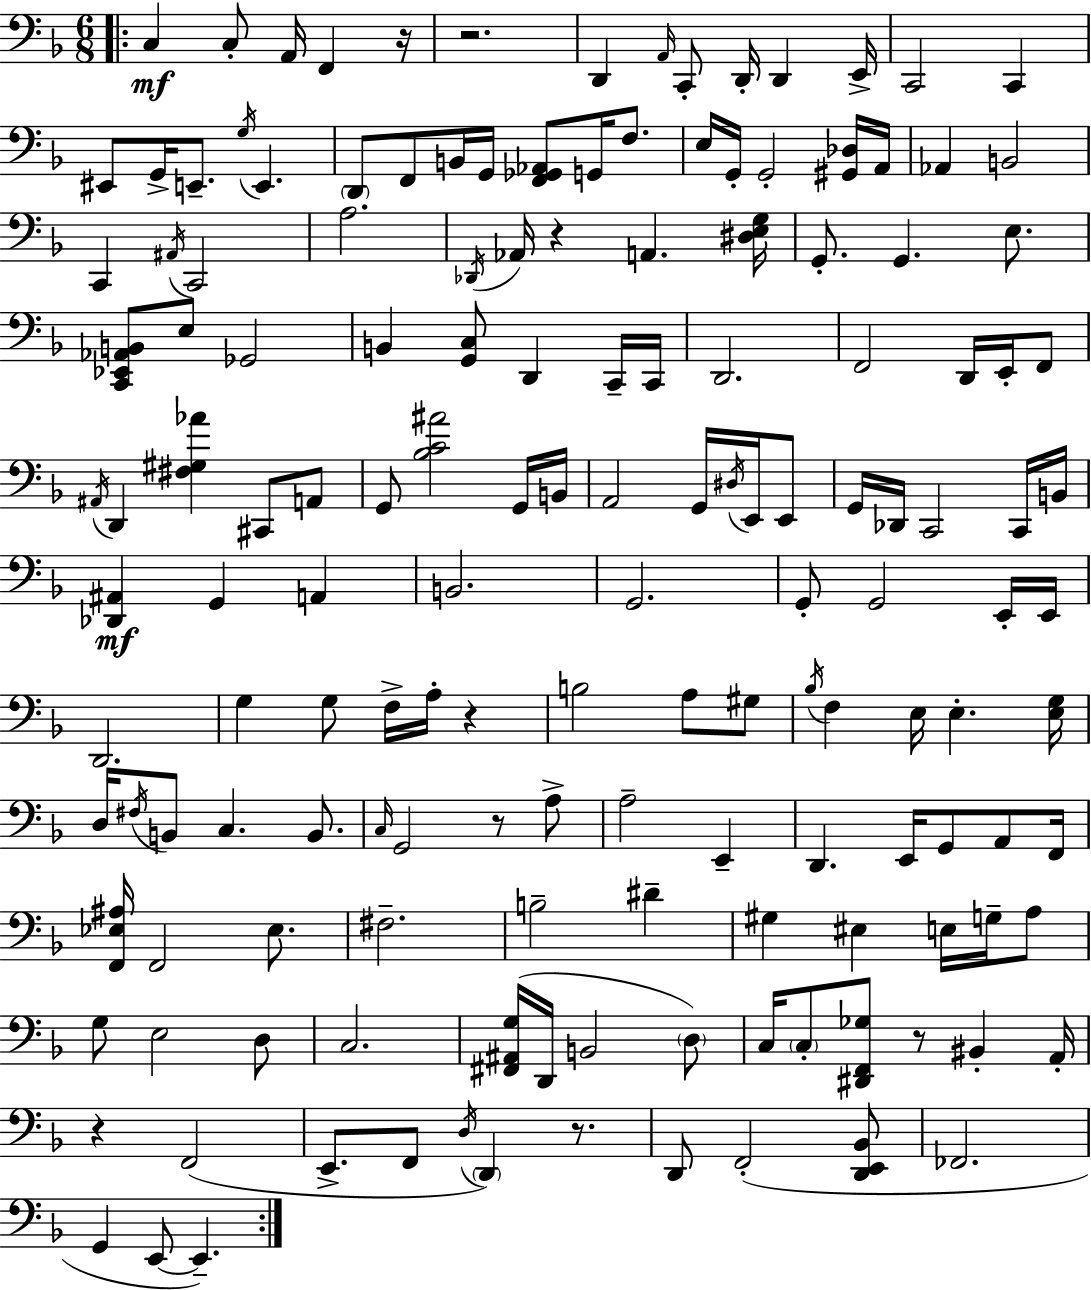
X:1
T:
M:6/8
L:1/8
K:Dm clef=bass
|: !mf!C,2 .C, A,,/2 F,,2 z/2 | z6 | D,,2 {A,,/2} .C,, .D,,/2 D,,2 !accent!E,,/2 | C,,4 C,,2 |
^E,, !accent!G,,/2 !tenuto!=E,,3/2 {/G,/2} =E,,3 | D,, F,, =B,,/2 G,,/2 [F,,_G,,_A,,] =G,,/2 F,3/2 | E,/2 .G,,/2 .G,,4 [^G,,_D,]/2 A,,/2 | _A,,2 =B,,4 |
C,,2 {/^A,,/2} C,,4 | A,6 | {/_D,,/2} _A,,/2 z2 =A,,3 [^D,E,G,]/2 | .G,,3/2 G,,3 E,3/2 |
[C,,_E,,_A,,=B,,] =E, _G,,4 | =B,,2 [G,,C,] D,,2 !tenuto!C,,/2 C,,/2 | D,,6 | F,,4 D,,/2 .E,,/2 F,, |
{/^A,,/2} D,,2 [^F,^G,_A]2 ^C,, =A,, | G,, [B,C^A]4 G,,/2 =B,,/2 | A,,4 G,,/2 {/^D,/2} E,,/2 E,, | G,,/2 _D,,/2 C,,4 C,,/2 =B,,/2 |
!mf![_D,,^A,,]2 G,,2 =A,,2 | =B,,6 | G,,6 | .G,, G,,4 .E,,/2 E,,/2 |
D,,6 | G,2 G, !accent!F,/2 .A,/2 z2 | =B,4 A, ^G, | {/B,/2} F,2 E,/2 .E,3 [E,G,]/2 |
D,/2 {/^F,/2} =B,, C,3 =B,,3/2 | {C,/2} G,,4 z !accent!A, | !tenuto!A,4 !tenuto!E,,2 | D,,3 E,,/2 G,, A,, F,,/2 |
[F,,_E,^A,]/2 F,,4 _E,3/2 | !tenuto!^F,6 | !tenuto!=B,4 !tenuto!^D2 | ^G,2 ^E,2 =E,/2 !tenuto!=G,/2 A, |
G, E,4 D, | C,6 | ([^F,,^A,,G,]/2 D,,/2 =B,,4 D,) | C,/2 .C, [^D,,F,,_G,] z .^B,,2 .A,,/2 |
z2 (F,,4 | !accent!E,,3/2 F,, {/D,/2} D,,2) z3/2 | D,, (.F,,4 [D,,E,,B,,] | _F,,6 |
G,,2 E,,- !tenuto!E,,3) :|